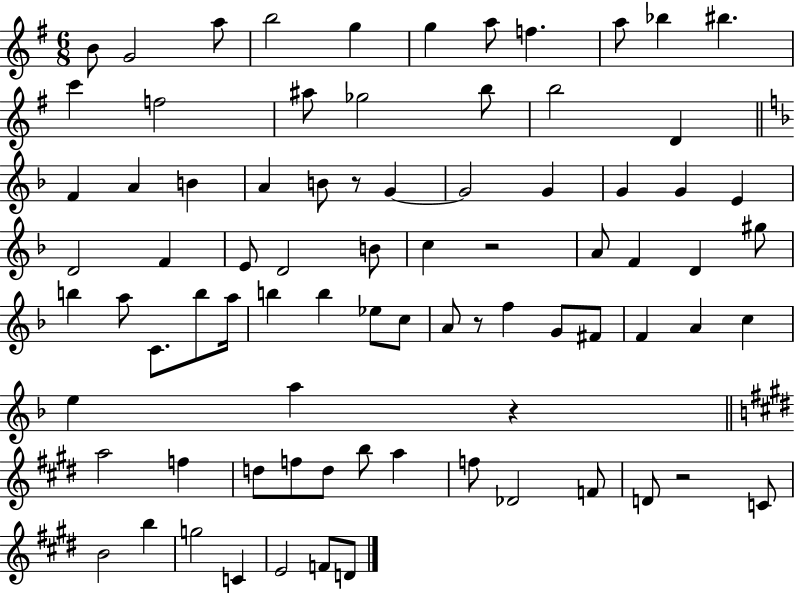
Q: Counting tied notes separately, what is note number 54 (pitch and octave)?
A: A4